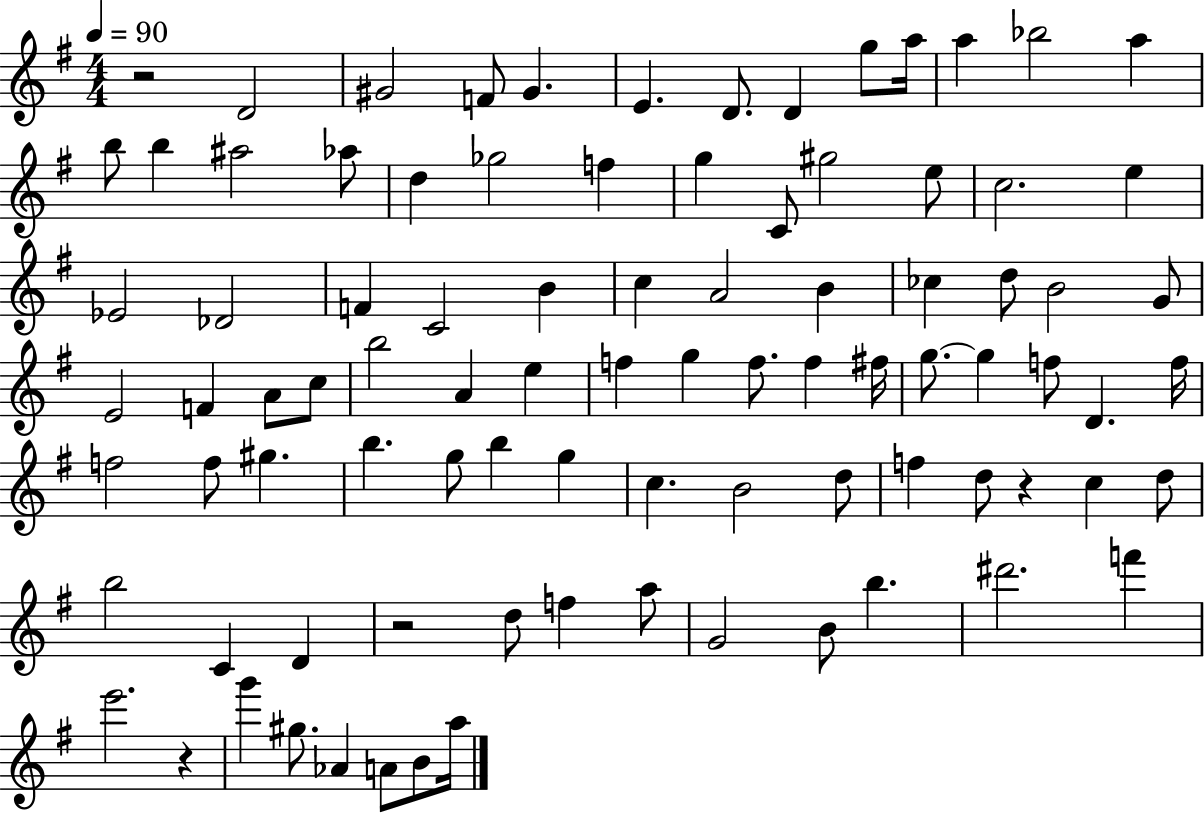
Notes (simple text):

R/h D4/h G#4/h F4/e G#4/q. E4/q. D4/e. D4/q G5/e A5/s A5/q Bb5/h A5/q B5/e B5/q A#5/h Ab5/e D5/q Gb5/h F5/q G5/q C4/e G#5/h E5/e C5/h. E5/q Eb4/h Db4/h F4/q C4/h B4/q C5/q A4/h B4/q Cb5/q D5/e B4/h G4/e E4/h F4/q A4/e C5/e B5/h A4/q E5/q F5/q G5/q F5/e. F5/q F#5/s G5/e. G5/q F5/e D4/q. F5/s F5/h F5/e G#5/q. B5/q. G5/e B5/q G5/q C5/q. B4/h D5/e F5/q D5/e R/q C5/q D5/e B5/h C4/q D4/q R/h D5/e F5/q A5/e G4/h B4/e B5/q. D#6/h. F6/q E6/h. R/q G6/q G#5/e. Ab4/q A4/e B4/e A5/s